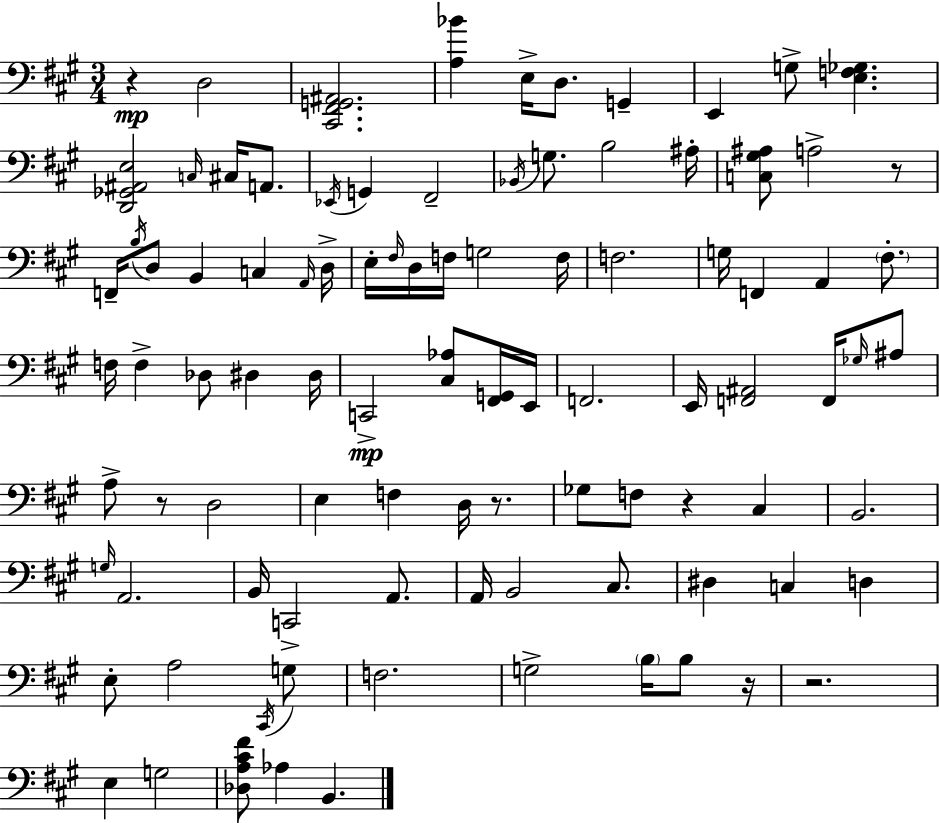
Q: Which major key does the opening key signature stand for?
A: A major